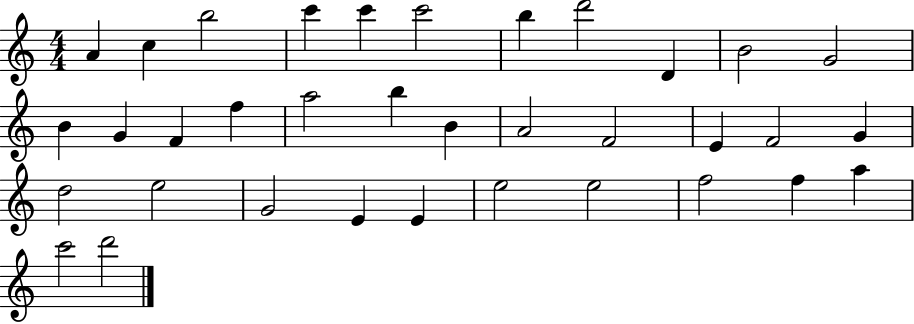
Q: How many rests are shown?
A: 0